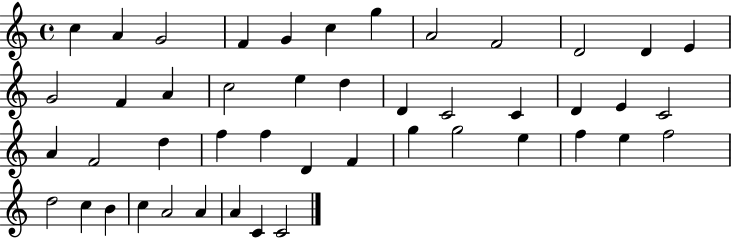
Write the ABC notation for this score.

X:1
T:
M:C
L:1/8
K:C
c2 A2 G4 | F2 G2 c2 g2 | A4 F4 | D4 D2 E2 |
G4 F2 A2 | c4 e2 d2 | D2 C4 C2 | D2 E2 C4 |
A2 F4 d2 | f2 f2 D2 F2 | g2 g4 e2 | f2 e2 f4 |
d4 c2 B2 | c2 A4 A2 | A2 C2 C4 |]